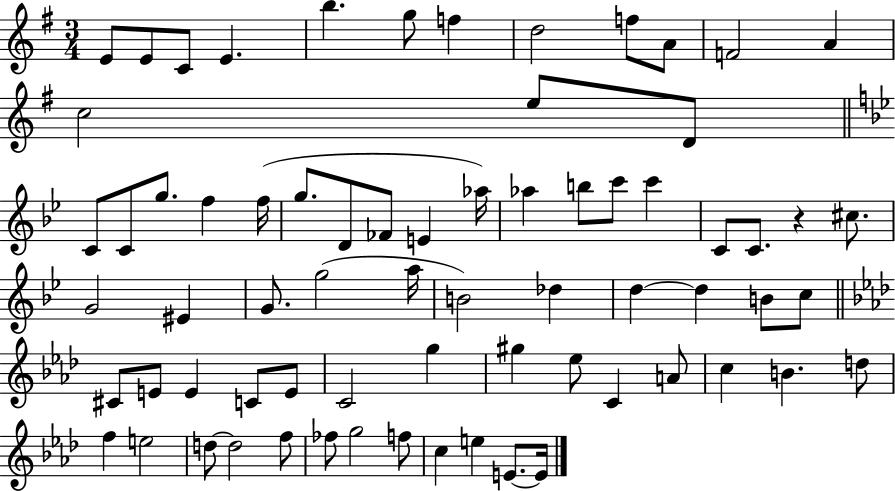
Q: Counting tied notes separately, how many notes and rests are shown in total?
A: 70